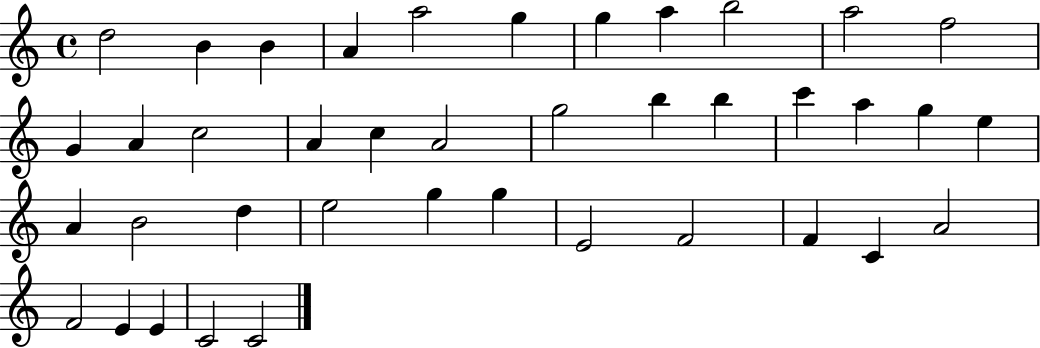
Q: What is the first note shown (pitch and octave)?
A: D5